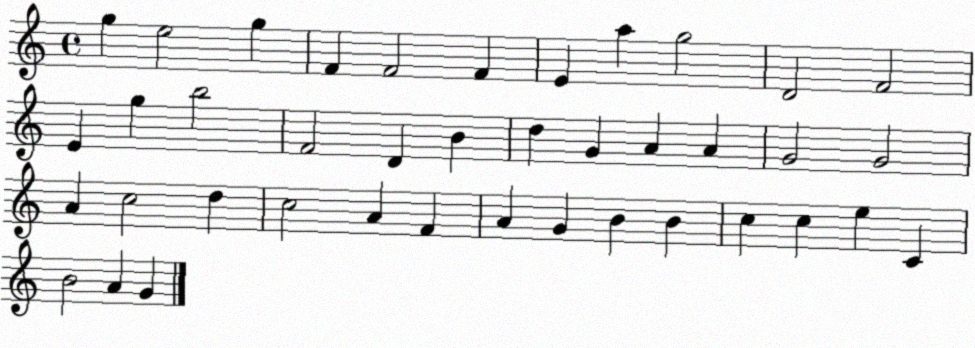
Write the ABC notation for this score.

X:1
T:
M:C
L:1/8
K:C
g2 e4 g2 | F2 F4 F2 | E2 a2 g4 | D4 F4 |
E2 g2 b4 | F4 D2 B2 | d2 G2 A2 A2 | G4 G4 |
A2 c4 d2 | c4 A2 F2 | A2 G2 B2 B2 | c2 c2 e2 C2 |
B4 A2 G2 |]